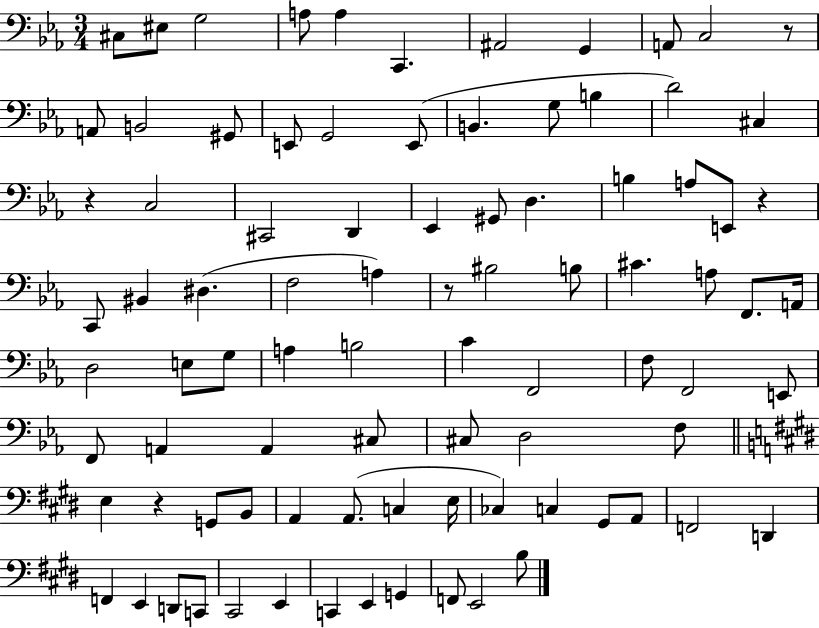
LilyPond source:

{
  \clef bass
  \numericTimeSignature
  \time 3/4
  \key ees \major
  cis8 eis8 g2 | a8 a4 c,4. | ais,2 g,4 | a,8 c2 r8 | \break a,8 b,2 gis,8 | e,8 g,2 e,8( | b,4. g8 b4 | d'2) cis4 | \break r4 c2 | cis,2 d,4 | ees,4 gis,8 d4. | b4 a8 e,8 r4 | \break c,8 bis,4 dis4.( | f2 a4) | r8 bis2 b8 | cis'4. a8 f,8. a,16 | \break d2 e8 g8 | a4 b2 | c'4 f,2 | f8 f,2 e,8 | \break f,8 a,4 a,4 cis8 | cis8 d2 f8 | \bar "||" \break \key e \major e4 r4 g,8 b,8 | a,4 a,8.( c4 e16 | ces4) c4 gis,8 a,8 | f,2 d,4 | \break f,4 e,4 d,8 c,8 | cis,2 e,4 | c,4 e,4 g,4 | f,8 e,2 b8 | \break \bar "|."
}